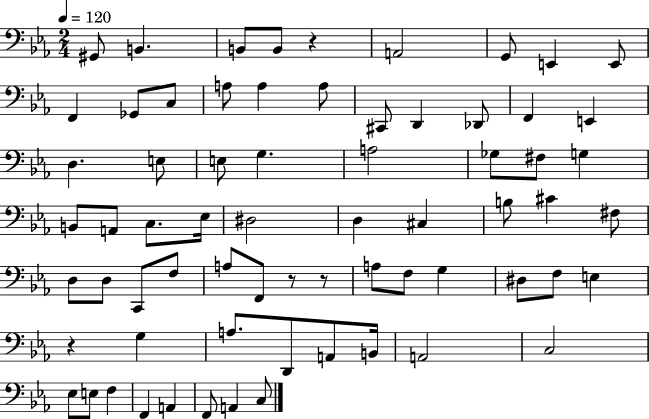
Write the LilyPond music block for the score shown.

{
  \clef bass
  \numericTimeSignature
  \time 2/4
  \key ees \major
  \tempo 4 = 120
  gis,8 b,4. | b,8 b,8 r4 | a,2 | g,8 e,4 e,8 | \break f,4 ges,8 c8 | a8 a4 a8 | cis,8 d,4 des,8 | f,4 e,4 | \break d4. e8 | e8 g4. | a2 | ges8 fis8 g4 | \break b,8 a,8 c8. ees16 | dis2 | d4 cis4 | b8 cis'4 fis8 | \break d8 d8 c,8 f8 | a8 f,8 r8 r8 | a8 f8 g4 | dis8 f8 e4 | \break r4 g4 | a8. d,8 a,8 b,16 | a,2 | c2 | \break ees8 e8 f4 | f,4 a,4 | f,8 a,4 c8 | \bar "|."
}